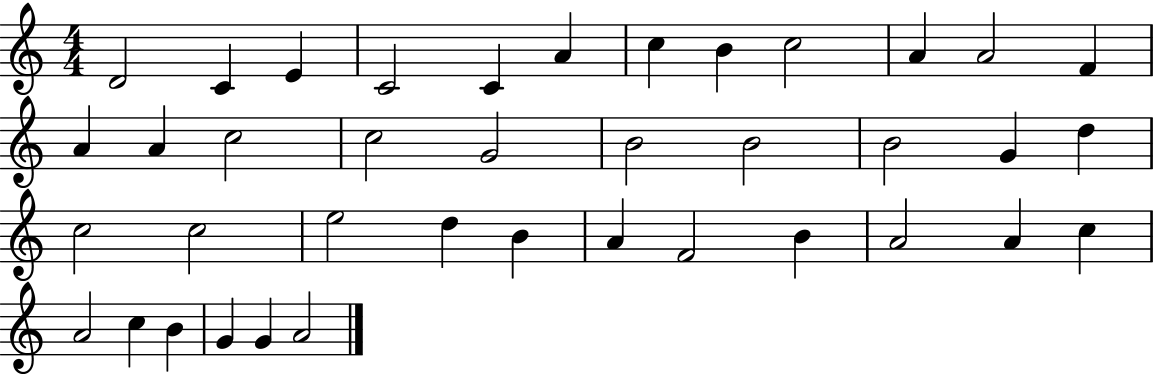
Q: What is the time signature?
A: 4/4